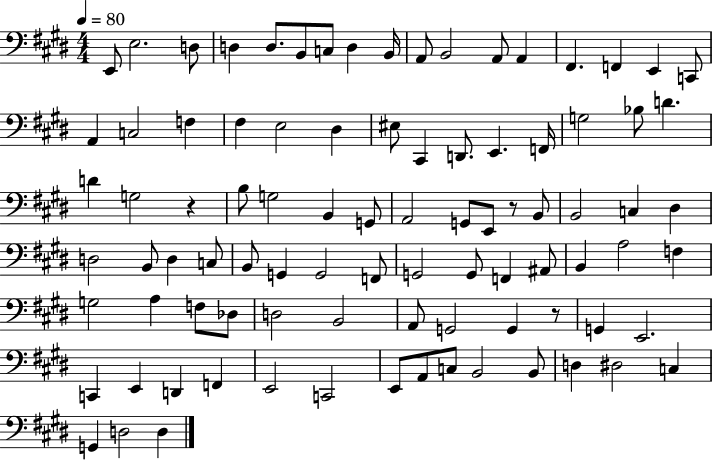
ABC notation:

X:1
T:
M:4/4
L:1/8
Q:1/4=80
K:E clef=bass
E,, E,6 =D, | =D,2 =D,3/2 B,, =C, =D,2 B,,/2 | A,, B,,4 A,, A,,2 | F,,3 =F,,2 E,,2 =C,, |
A,,2 =C,4 =F,2 | F,2 E,4 D,2 | ^E, C,,2 =D,,3/2 =E,,3 =F,,/2 | =G,4 _B, =D3 |
=D2 =G,4 z2 | B, =G,4 B,,2 =G,, | A,,4 =G,, E,, z B,, | B,,4 =C,2 D,2 |
=D,4 B,, =D,2 =C, | B,, =G,,2 =G,,4 =F,, | =G,,4 =G,, =F,,2 ^A,, | B,,2 A,4 =F,2 |
=G,4 A,2 =F, _D, | =D,4 B,,4 | A,, =G,,4 =G,,2 z | =G,,2 E,,6 |
=C,,2 E,,2 =D,,2 =F,,2 | E,,4 =C,,4 | E,, A,, =C, B,,4 B,, | =D,2 ^D,4 =C,2 |
=G,,2 =D,4 =D,2 |]